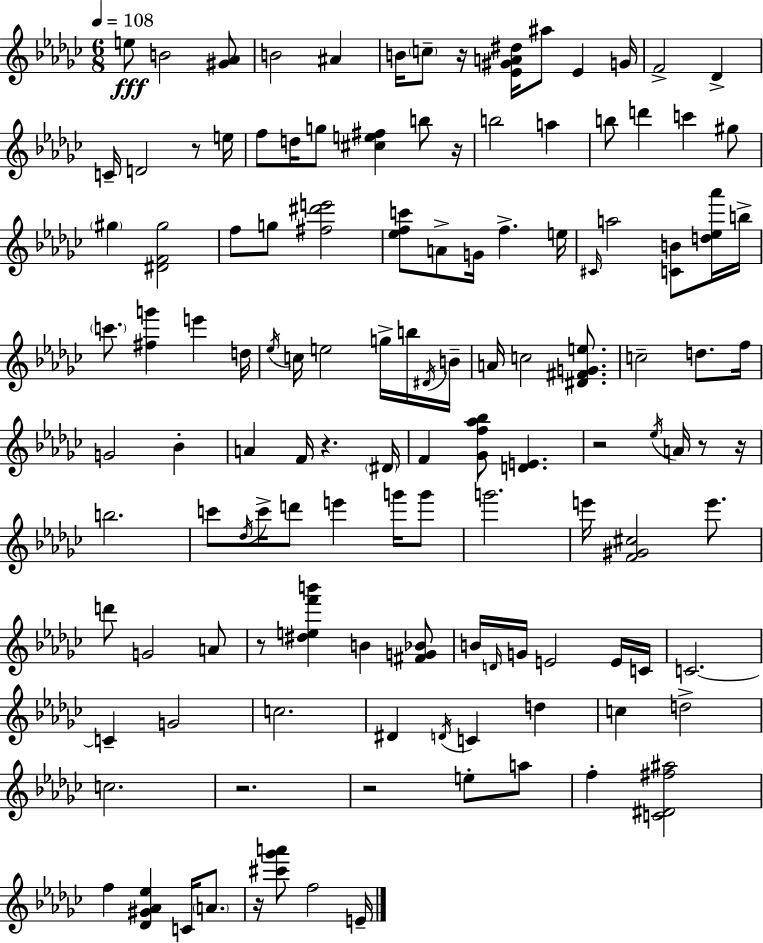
E5/e B4/h [G#4,Ab4]/e B4/h A#4/q B4/s C5/e R/s [Eb4,G#4,A4,D#5]/s A#5/e Eb4/q G4/s F4/h Db4/q C4/s D4/h R/e E5/s F5/e D5/s G5/e [C#5,E5,F#5]/q B5/e R/s B5/h A5/q B5/e D6/q C6/q G#5/e G#5/q [D#4,F4,G#5]/h F5/e G5/e [F#5,D#6,E6]/h [Eb5,F5,C6]/e A4/e G4/s F5/q. E5/s {C#4/s} A5/h [C4,B4]/e [D5,Eb5,Ab6]/s B5/s C6/e. [F#5,G6]/q E6/q D5/s {Eb5/s} C5/s E5/h G5/s B5/s {D#4/s} B4/s A4/s C5/h [D#4,F#4,G4,E5]/e. C5/h D5/e. F5/s G4/h Bb4/q A4/q F4/s R/q. D#4/s F4/q [Gb4,F5,Ab5,Bb5]/e [D4,E4]/q. R/h {Eb5/s} A4/s R/e R/s B5/h. C6/e {Db5/s} C6/s D6/e E6/q G6/s G6/e G6/h. E6/s [F4,G#4,C#5]/h E6/e. D6/e G4/h A4/e R/e [D#5,E5,F6,B6]/q B4/q [F#4,G4,Bb4]/e B4/s {D4/s} G4/s E4/h E4/s C4/s C4/h. C4/q G4/h C5/h. D#4/q {D4/s} C4/q D5/q C5/q D5/h C5/h. R/h. R/h E5/e A5/e F5/q [C4,D#4,F#5,A#5]/h F5/q [Db4,G#4,Ab4,Eb5]/q C4/s A4/e. R/s [C#6,Gb6,A6]/e F5/h E4/s